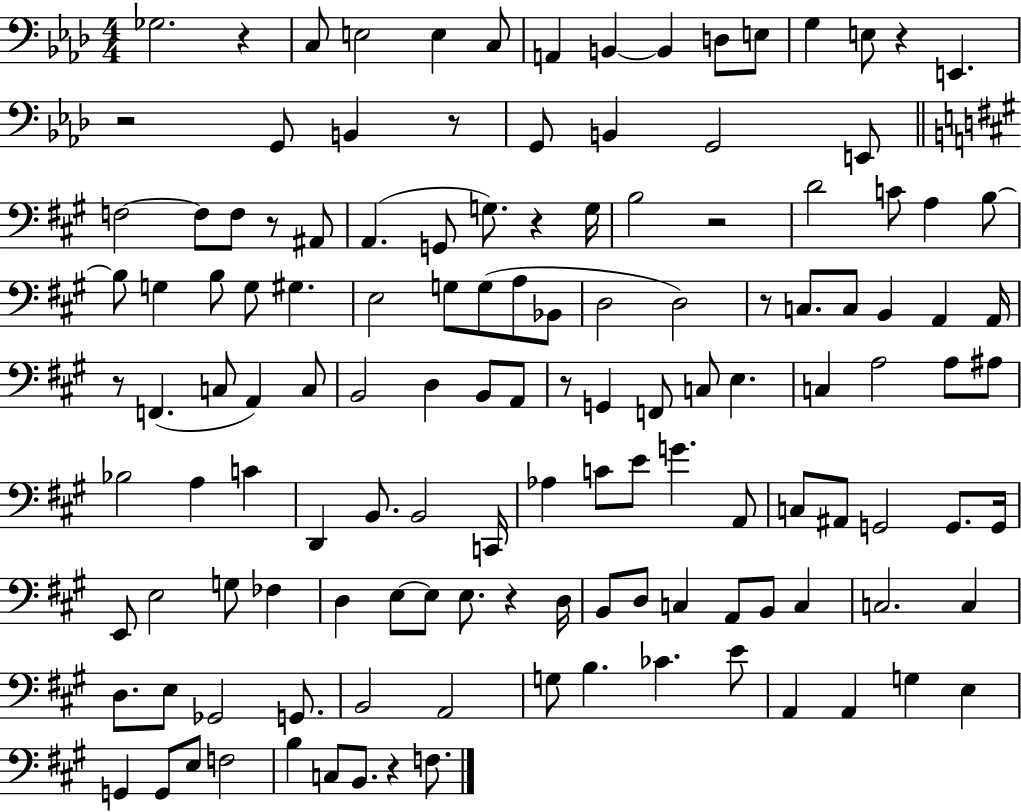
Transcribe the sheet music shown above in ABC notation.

X:1
T:
M:4/4
L:1/8
K:Ab clef=bass
_G,6 z2 | C, =E,4 =E,2 C, | =A,,2 =B,,2- =B,,2 =D, =E, | G,2 =E, z2 =E,,3 |
z4 G,, =B,,2 z | G,, =B,,2 G,,4 =E,, ||
K:A clef=bass
=F,4- =F, =F, z ^A,, | (A,,3 =G,, =G,3/2) z2 =G,/2 | B,4 z4 | D4 =C A,2 B,- |
B, =G,2 B, =G, ^G,3 | E,4 =G, (=G, A, _B,, | D,4 D,4) | z =C,3/2 =C, B,,2 A,,2 A,,/2 |
z (=F,,3 =C, A,,2) =C, | B,,4 D,2 B,, A,, | z =G,,2 =F,, =C, E,3 | =C,2 A,4 A, ^A, |
_B,4 A,2 =C2 | D,,2 B,,3/2 B,,4 =C,,/2 | _A,2 =C E =G3 =A,, | =C, ^A,, =G,,4 =G,,3/2 =G,,/2 |
E,, E,4 =G, _F,2 | D,2 E,- E, E,3/2 z2 D,/2 | B,, D, =C,2 A,, B,, =C,2 | =C,6 =C,2 |
D,3/2 E, _G,,4 =G,,3/2 | B,,4 A,,4 | =G, B,3 _C3 E | A,,2 A,,2 =G,2 E,2 |
=G,,2 =G,, E, =F,4 | B,2 =C, B,,3/2 z2 =F,3/2 |]